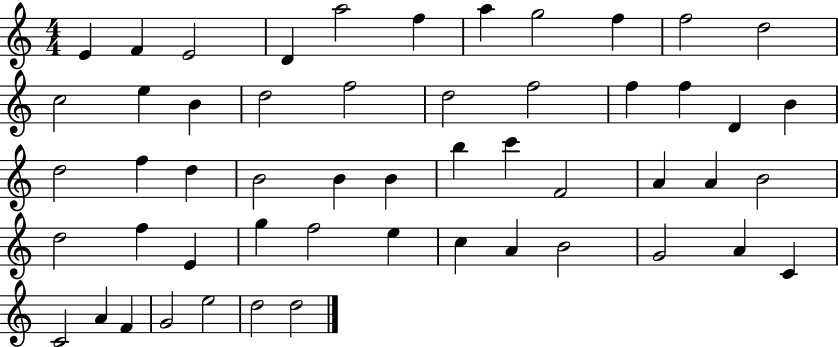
E4/q F4/q E4/h D4/q A5/h F5/q A5/q G5/h F5/q F5/h D5/h C5/h E5/q B4/q D5/h F5/h D5/h F5/h F5/q F5/q D4/q B4/q D5/h F5/q D5/q B4/h B4/q B4/q B5/q C6/q F4/h A4/q A4/q B4/h D5/h F5/q E4/q G5/q F5/h E5/q C5/q A4/q B4/h G4/h A4/q C4/q C4/h A4/q F4/q G4/h E5/h D5/h D5/h